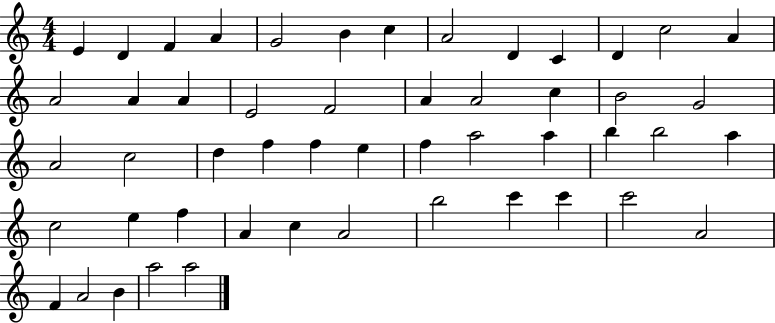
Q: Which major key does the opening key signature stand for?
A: C major